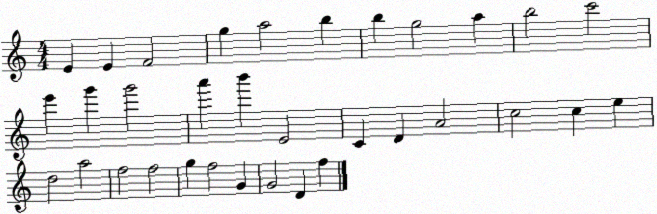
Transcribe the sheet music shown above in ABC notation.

X:1
T:
M:4/4
L:1/8
K:C
E2 E2 F4 | g2 a4 b2 | b2 g4 a2 | b4 c'4 |
e'2 g'2 g'4 | a'2 b'2 E4 | C2 D2 A4 | c4 c2 e2 |
d4 a4 | f4 f4 | g2 f4 G2 | G4 D2 f2 |]